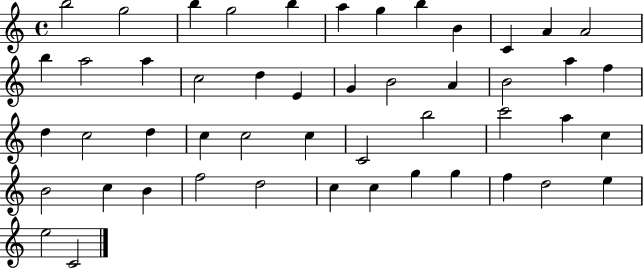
{
  \clef treble
  \time 4/4
  \defaultTimeSignature
  \key c \major
  b''2 g''2 | b''4 g''2 b''4 | a''4 g''4 b''4 b'4 | c'4 a'4 a'2 | \break b''4 a''2 a''4 | c''2 d''4 e'4 | g'4 b'2 a'4 | b'2 a''4 f''4 | \break d''4 c''2 d''4 | c''4 c''2 c''4 | c'2 b''2 | c'''2 a''4 c''4 | \break b'2 c''4 b'4 | f''2 d''2 | c''4 c''4 g''4 g''4 | f''4 d''2 e''4 | \break e''2 c'2 | \bar "|."
}